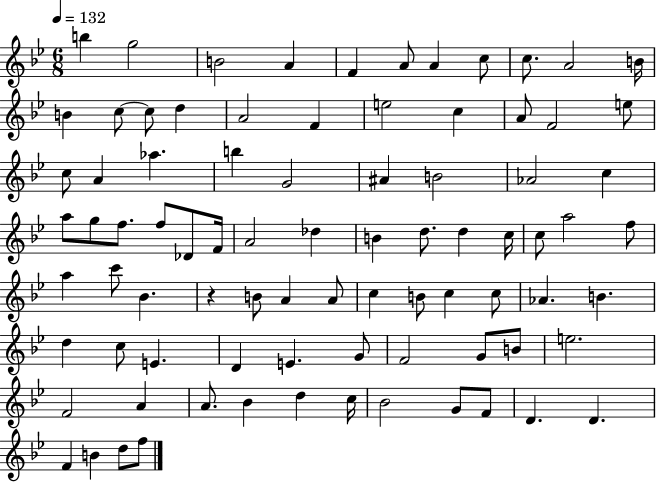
{
  \clef treble
  \numericTimeSignature
  \time 6/8
  \key bes \major
  \tempo 4 = 132
  b''4 g''2 | b'2 a'4 | f'4 a'8 a'4 c''8 | c''8. a'2 b'16 | \break b'4 c''8~ c''8 d''4 | a'2 f'4 | e''2 c''4 | a'8 f'2 e''8 | \break c''8 a'4 aes''4. | b''4 g'2 | ais'4 b'2 | aes'2 c''4 | \break a''8 g''8 f''8. f''8 des'8 f'16 | a'2 des''4 | b'4 d''8. d''4 c''16 | c''8 a''2 f''8 | \break a''4 c'''8 bes'4. | r4 b'8 a'4 a'8 | c''4 b'8 c''4 c''8 | aes'4. b'4. | \break d''4 c''8 e'4. | d'4 e'4. g'8 | f'2 g'8 b'8 | e''2. | \break f'2 a'4 | a'8. bes'4 d''4 c''16 | bes'2 g'8 f'8 | d'4. d'4. | \break f'4 b'4 d''8 f''8 | \bar "|."
}